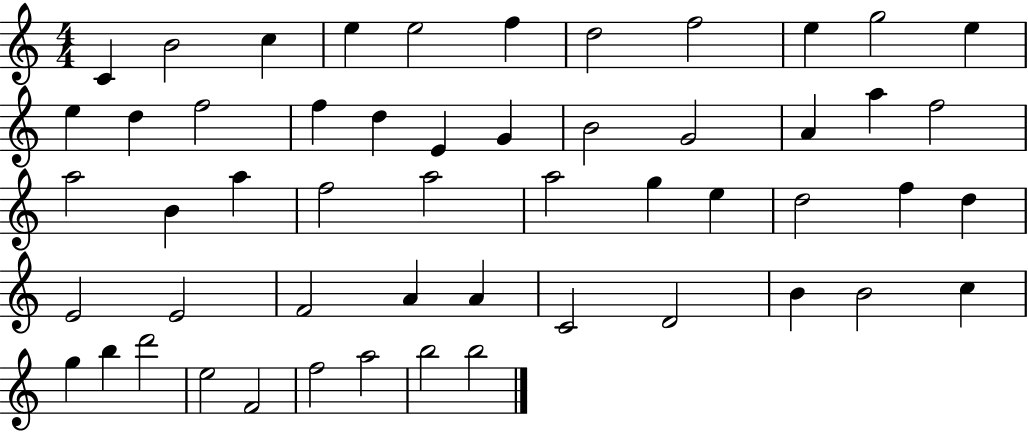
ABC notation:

X:1
T:
M:4/4
L:1/8
K:C
C2 B4 c2 | e2 e4 f2 | d4 f4 | e2 g4 e2 |
e2 d2 f4 | f2 d2 E2 G2 | B4 G4 | A2 a2 f4 |
a4 B2 a2 | f4 a4 | a4 g2 e2 | d4 f2 d2 |
E4 E4 | F4 A2 A2 | C4 D4 | B2 B4 c2 |
g2 b2 d'4 | e4 F4 | f4 a4 | b4 b4 |]